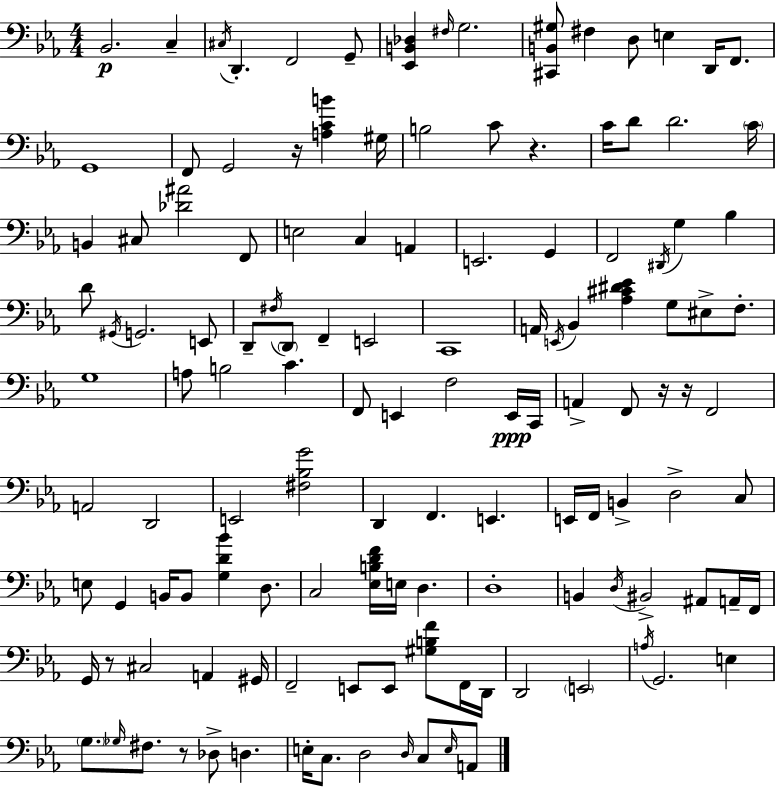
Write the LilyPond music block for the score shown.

{
  \clef bass
  \numericTimeSignature
  \time 4/4
  \key ees \major
  bes,2.\p c4-- | \acciaccatura { cis16 } d,4.-. f,2 g,8-- | <ees, b, des>4 \grace { fis16 } g2. | <cis, b, gis>8 fis4 d8 e4 d,16 f,8. | \break g,1 | f,8 g,2 r16 <a c' b'>4 gis16 | b2 c'8 r4. | c'16 d'8 d'2. \parenthesize c'16 | \break b,4 cis8 <des' ais'>2 f,8 | e2 c4 a,4 | e,2. g,4 | f,2 \acciaccatura { dis,16 } g4 bes4 | \break d'8 \acciaccatura { gis,16 } g,2. e,8 | d,8-- \acciaccatura { fis16 } \parenthesize d,8 f,4-- e,2 | c,1 | a,16 \acciaccatura { e,16 } bes,4 <aes cis' dis' ees'>4 g8 eis8-> f8.-. | \break g1 | a8 b2 c'4. | f,8 e,4 f2 e,16\ppp c,16 | a,4-> f,8 r16 r16 f,2 | \break a,2 d,2 | e,2 <fis bes g'>2 | d,4 f,4. e,4. | e,16 f,16 b,4-> d2-> c8 | \break e8 g,4 b,16 b,8 <g d' bes'>4 d8. | c2 <ees b d' f'>16 e16 d4. | d1-. | b,4 \acciaccatura { d16 } bis,2-> ais,8 a,16-- f,16 | \break g,16 r8 cis2 a,4 gis,16 | f,2-- e,8 e,8 <gis b f'>8 f,16 d,16 | d,2 \parenthesize e,2 | \acciaccatura { a16 } g,2. e4 | \break \parenthesize g8. \grace { ges16 } fis8. r8 des8-> d4. | e16-. c8. d2 \grace { d16 } c8 \grace { e16 } a,8 | \bar "|."
}